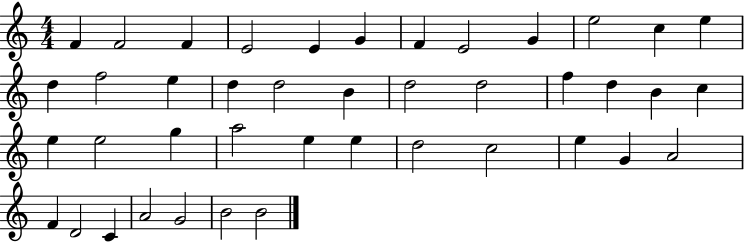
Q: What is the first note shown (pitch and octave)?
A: F4